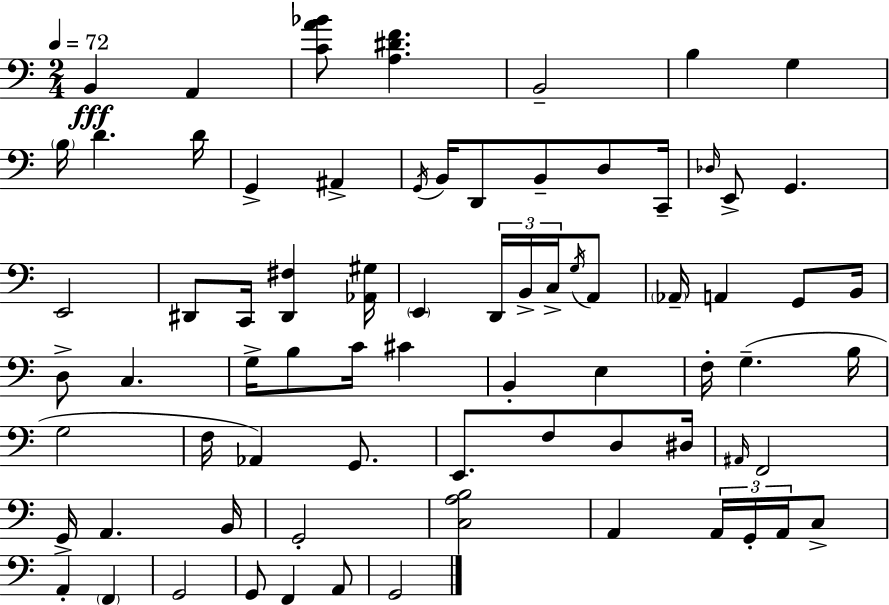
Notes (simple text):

B2/q A2/q [C4,A4,Bb4]/e [A3,D#4,F4]/q. B2/h B3/q G3/q B3/s D4/q. D4/s G2/q A#2/q {G2/s} B2/s D2/e B2/e D3/e C2/s {Db3/s} E2/e G2/q. E2/h D#2/e C2/s [D#2,F#3]/q [Ab2,G#3]/s E2/q 3(D2/s B2/s C3/s) {G3/s} A2/e Ab2/s A2/q G2/e B2/s D3/e C3/q. G3/s B3/e C4/s C#4/q B2/q E3/q F3/s G3/q. B3/s G3/h F3/s Ab2/q G2/e. E2/e. F3/e D3/e D#3/s {A#2/s} F2/h G2/s A2/q. B2/s G2/h [C3,A3,B3]/h A2/q 3(A2/s G2/s A2/s) C3/e A2/q F2/q G2/h G2/e F2/q A2/e G2/h